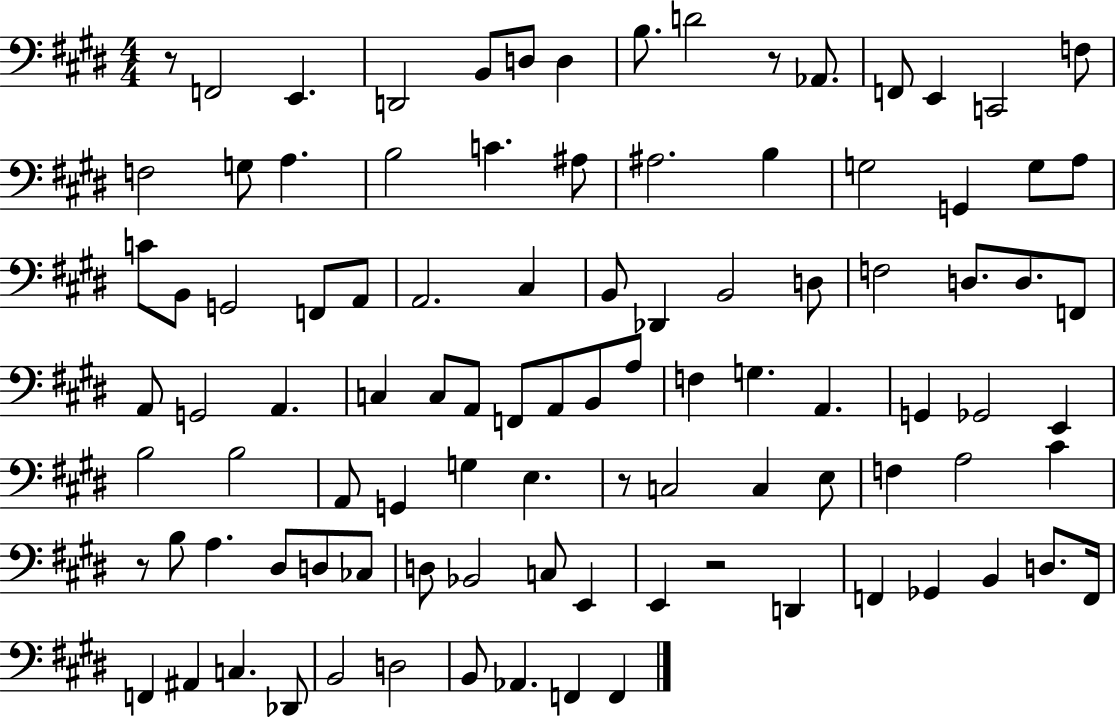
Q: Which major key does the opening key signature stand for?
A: E major